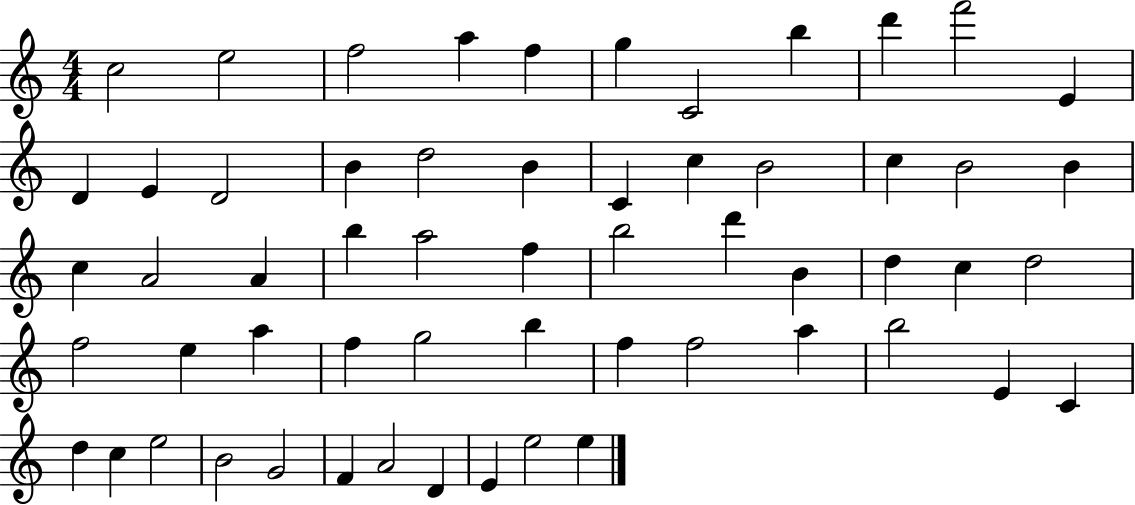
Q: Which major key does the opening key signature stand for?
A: C major